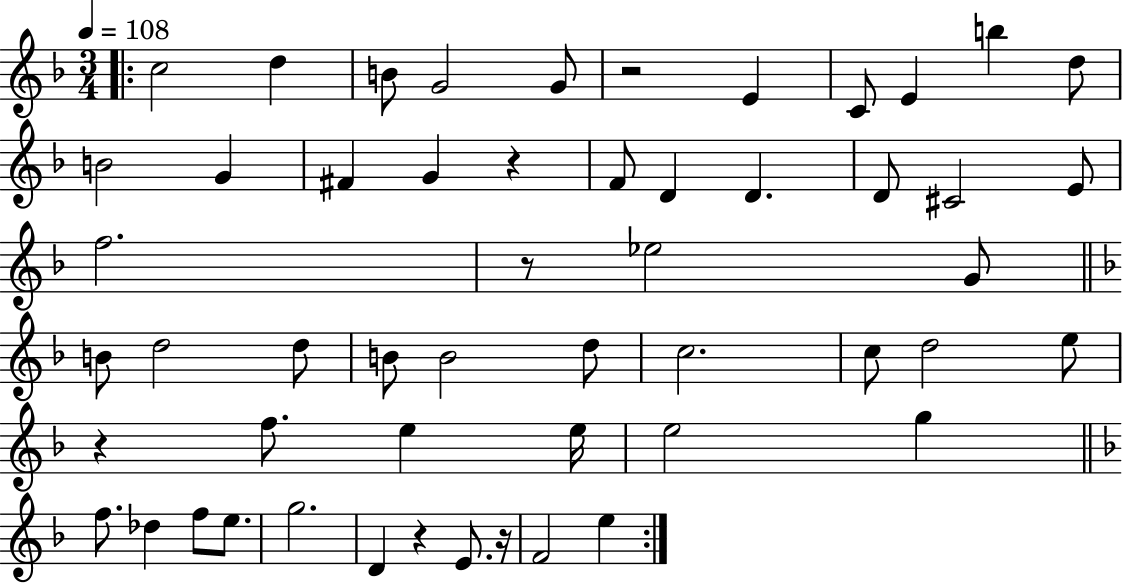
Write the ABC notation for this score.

X:1
T:
M:3/4
L:1/8
Q:1/4=108
K:F
|: c4 d2 | =B G4 G | z4 E2 | C E2 =b2 d |
=B4 G2 | ^F2 G2 z2 | F D2 D3 | D ^C4 E |
f6 | z _e4 G ||
K:F
=B d4 d | =B =B4 d | c6 | c d4 e |
z2 f3/2 e2 e/2 | e4 g2 ||
K:F
f3/2 _d2 f e3/2 | g6 | D2 z2 E3/2 z/2 | F4 e2 :|